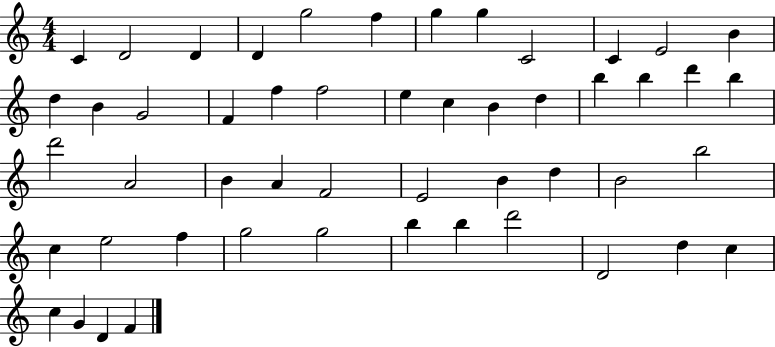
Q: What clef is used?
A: treble